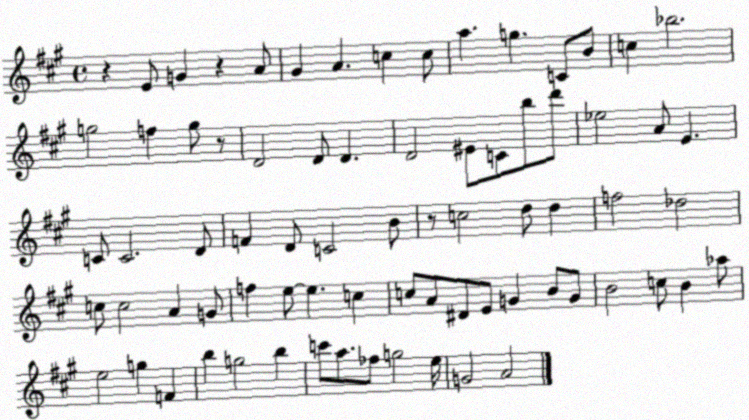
X:1
T:
M:C
L:1/8
K:A
z2 E =G2 z2 A | G2 A3 =c2 =c | a3 =g3 =C B | =c2 _b6 |
=g4 =f2 =g z | D4 D D3 | D4 ^E =C b d' | _e4 A =E3 |
=C =C6 D | =F2 D =C4 B | z =c4 d d2 | =f4 _d4 |
=c =c4 A2 =G | =f2 e- e3 =c2 | =c A ^D E =G2 B =G | B4 =c B2 _a |
e4 =g2 =F2 | b2 =g4 b2 | =c' a3/2 _f =g4 e/2 | =G4 A4 |]